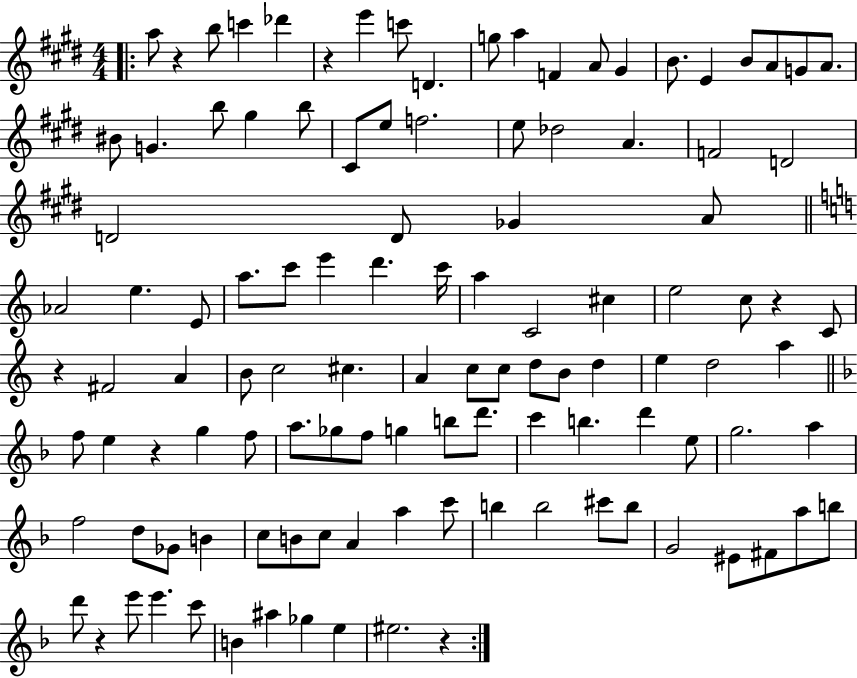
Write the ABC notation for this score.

X:1
T:
M:4/4
L:1/8
K:E
|: a z2 b =c'2 _d'2 | z2 e'2 =c' =D3 | =g a2 =F2 A ^G2 | B3/2 E2 B A =G A3/2 |
^B =G3 =b ^g2 =b | C e =f6 | e _d4 A3 | =F4 =D4 |
=D4 =D _G2 A ||
K:C
_A4 e3 E | a3/2 c' e'2 d'3 c'/2 | a2 C4 ^c2 | e4 c z2 C |
z2 ^F4 A2 | B c4 ^c3 | A2 c c d B d2 | e2 d4 a2 ||
K:Dm
f e2 z2 g2 f | a3/2 _g f =g2 =b d'3/2 | c'2 =b3 d'2 e | g6 a2 |
f4 d _G =B2 | c =B c A2 a2 c' | =b2 =b4 ^c' =b | G4 ^E ^F a =b |
d' z2 e' e'3 c' | =B2 ^a2 _g2 e2 | ^e6 z2 :|